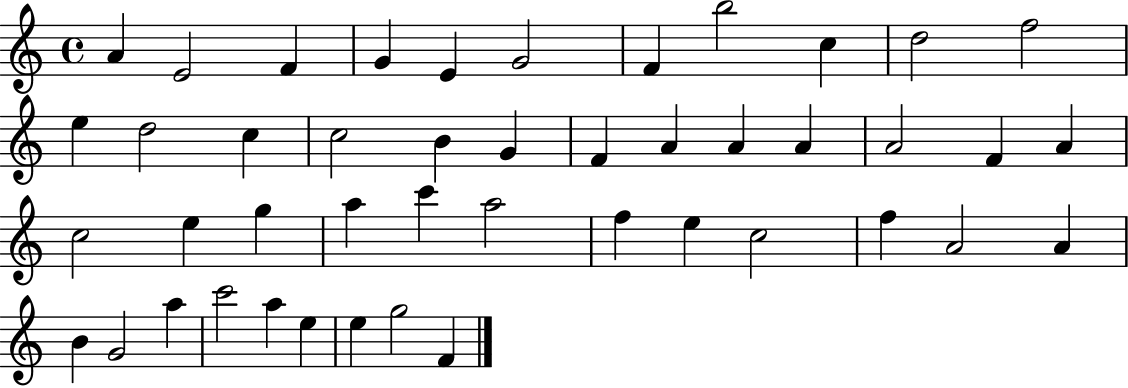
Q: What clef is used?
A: treble